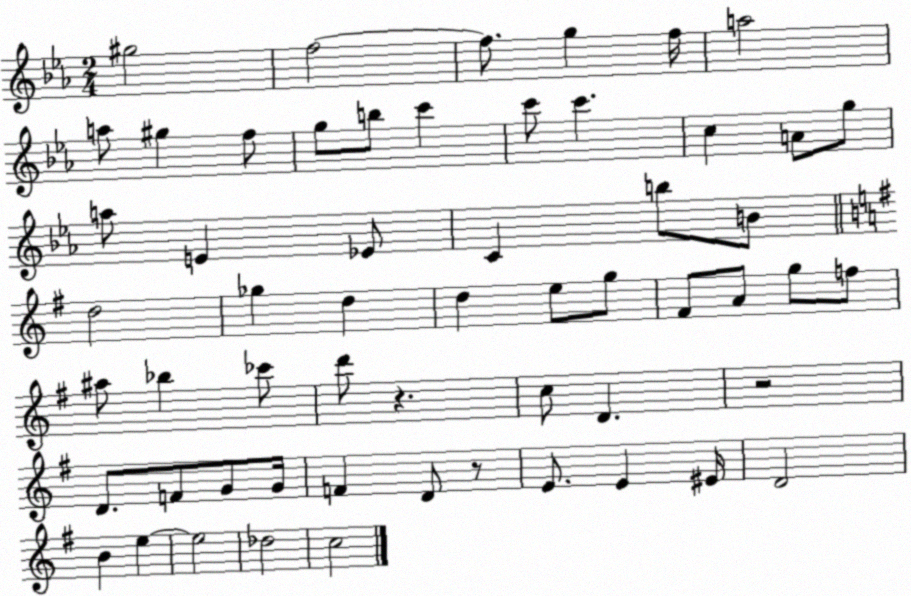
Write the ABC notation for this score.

X:1
T:
M:2/4
L:1/8
K:Eb
^g4 | f4- | f3/2 g2 f/2 | =a4 |
=a ^g2 f | g =b c'2 | c' c'3 | c2 =A g |
=a =E2 _E | C2 =b =B ||
K:Em
d4 | _g2 d2 | d2 e g | F A g =f |
^a _b2 _c' | d' z3 | c D3 | z4 |
D3/2 =F G G/2 | =F2 D z | E3/2 E2 ^E/2 | D4 |
B2 e2- | e4 | _d4 | c4 |]